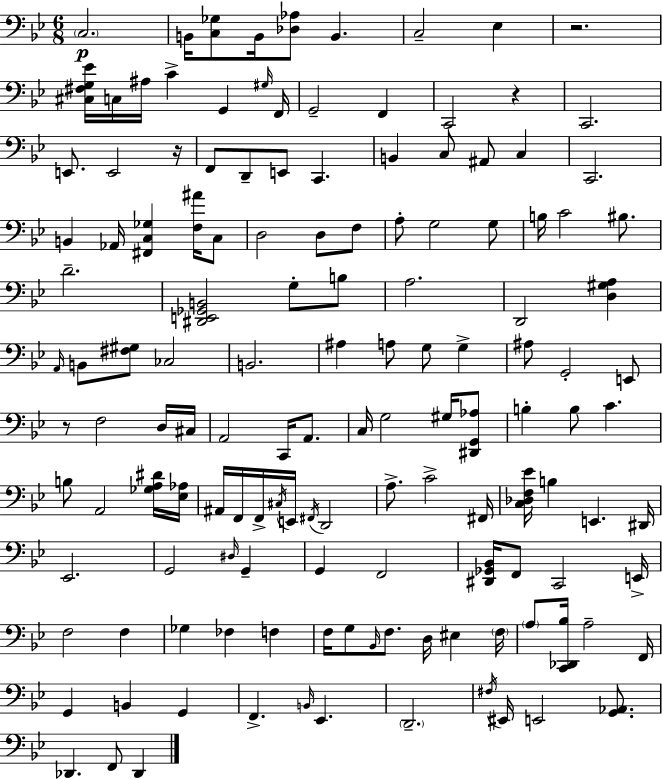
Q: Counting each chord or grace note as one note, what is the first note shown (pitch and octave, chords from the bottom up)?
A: C3